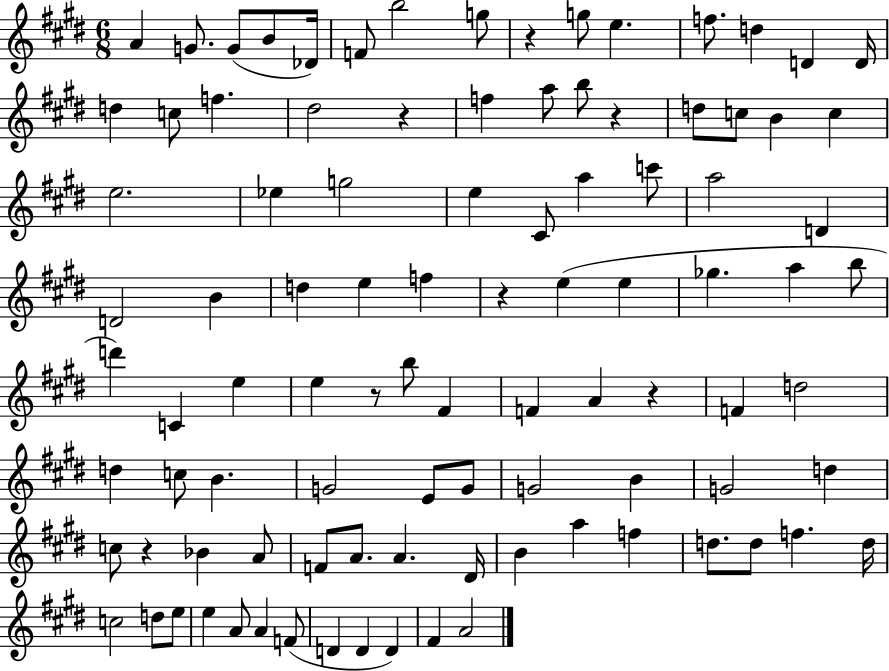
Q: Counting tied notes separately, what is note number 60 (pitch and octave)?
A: G4